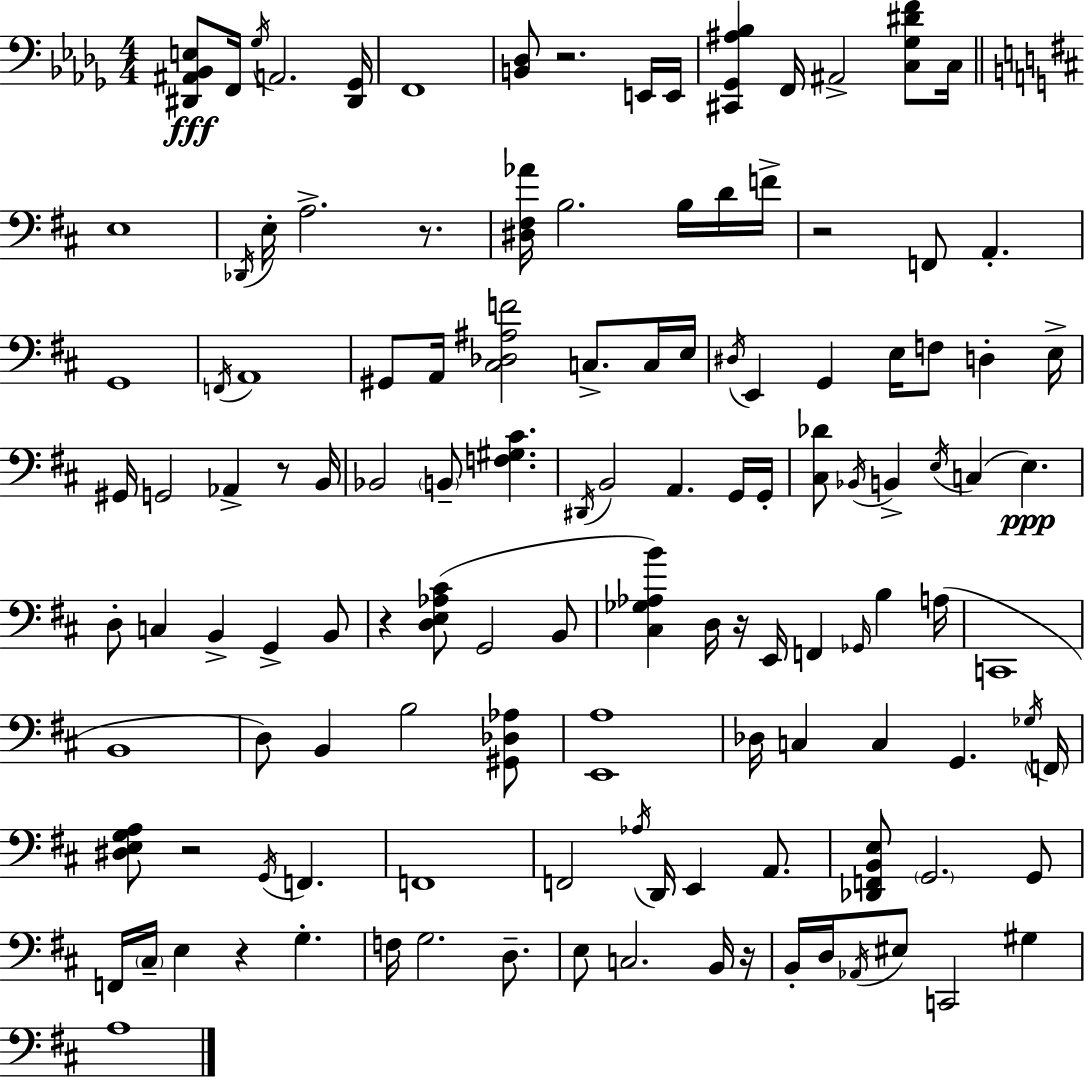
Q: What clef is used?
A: bass